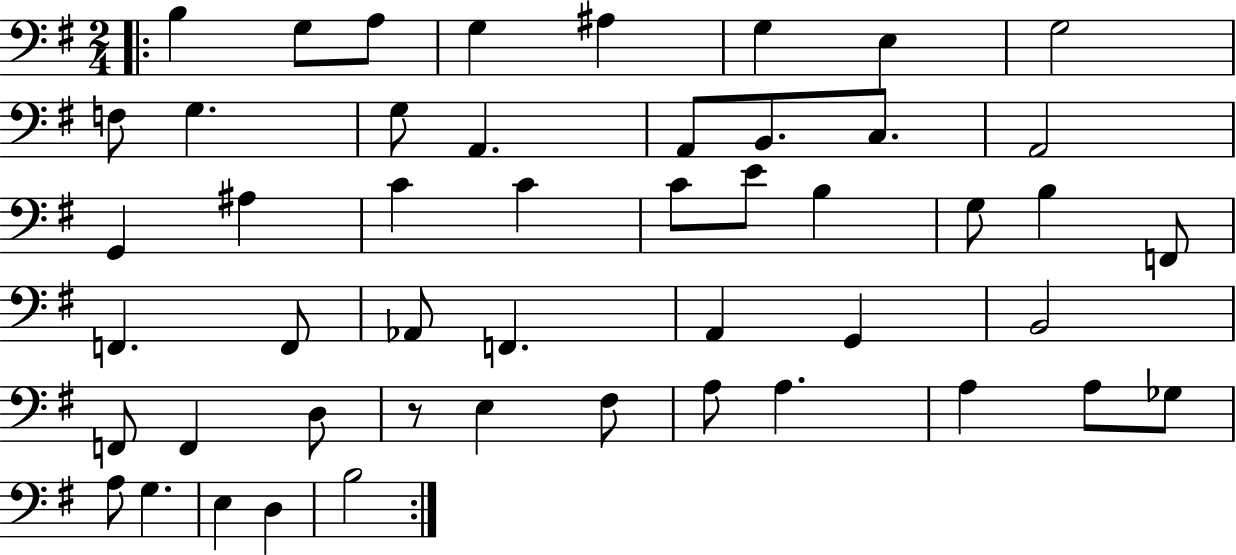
{
  \clef bass
  \numericTimeSignature
  \time 2/4
  \key g \major
  \repeat volta 2 { \bar ".|:" b4 g8 a8 | g4 ais4 | g4 e4 | g2 | \break f8 g4. | g8 a,4. | a,8 b,8. c8. | a,2 | \break g,4 ais4 | c'4 c'4 | c'8 e'8 b4 | g8 b4 f,8 | \break f,4. f,8 | aes,8 f,4. | a,4 g,4 | b,2 | \break f,8 f,4 d8 | r8 e4 fis8 | a8 a4. | a4 a8 ges8 | \break a8 g4. | e4 d4 | b2 | }
}